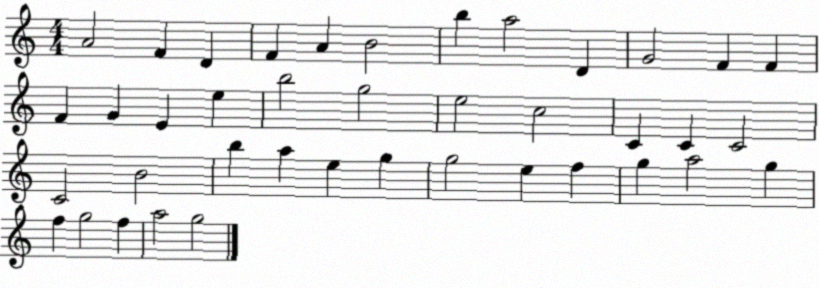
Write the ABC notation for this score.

X:1
T:
M:4/4
L:1/8
K:C
A4 F2 D2 | F2 A2 B4 | b2 a4 D2 | G4 F2 F2 |
F2 G2 E2 e2 | b4 g4 | e4 c4 | C2 C2 C4 |
C4 B4 | b2 a2 e2 g2 | g4 e2 f2 | g2 a4 g2 |
f2 g4 f2 | a4 g4 |]